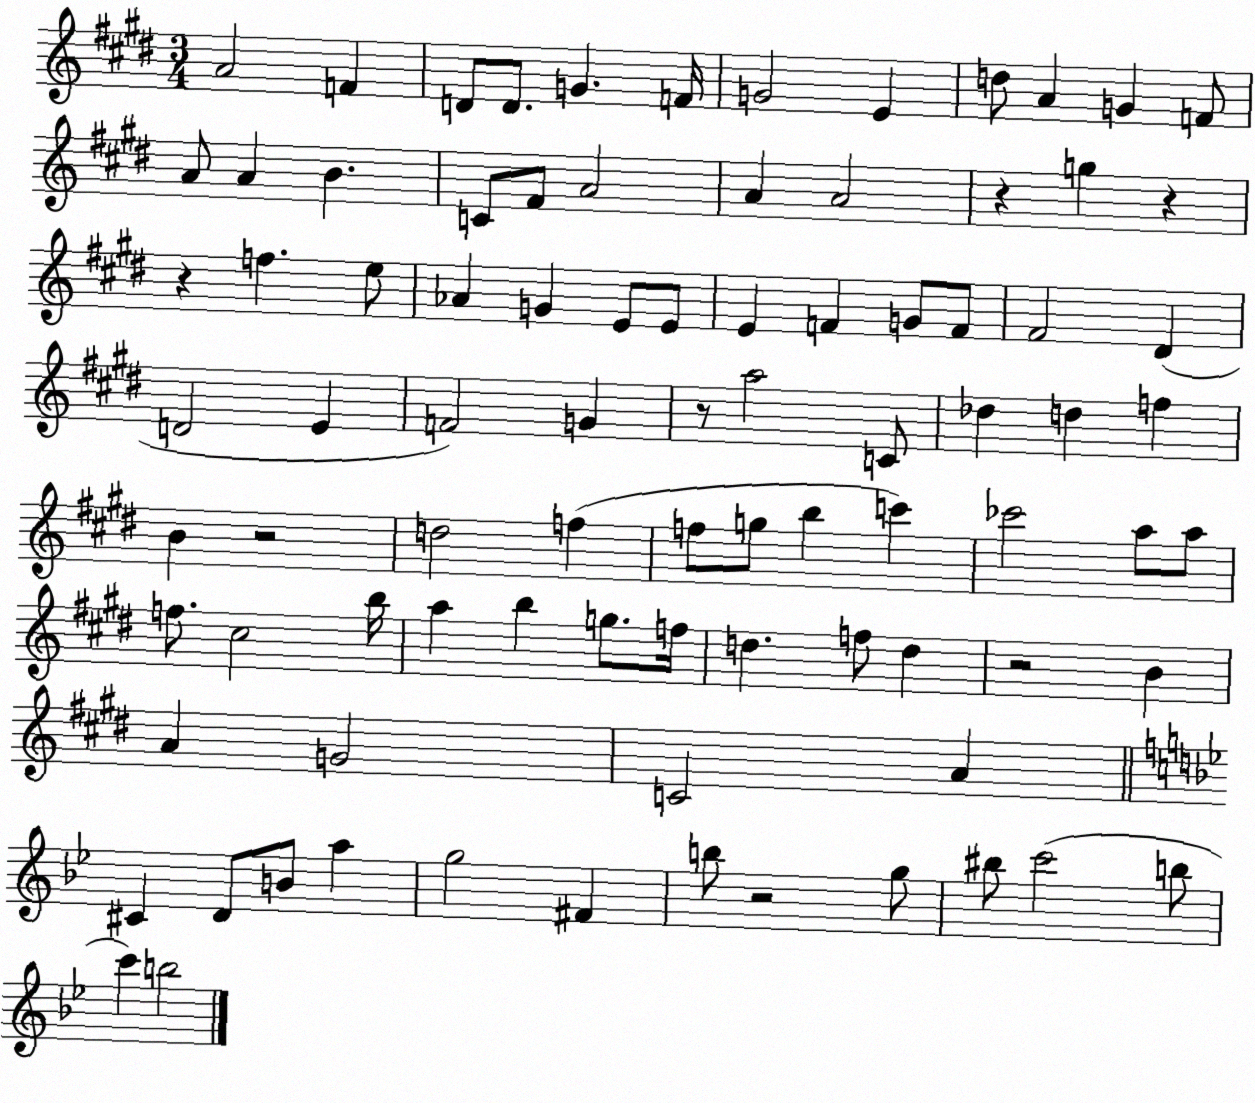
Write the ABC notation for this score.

X:1
T:
M:3/4
L:1/8
K:E
A4 =F2 | =D =D3/2 =G3 =F/2 | =G4 E2 | =d A2 =G2 =F |
A A2 B3 | =C F A4 | A2 A4 | z2 =g2 z2 |
z2 =f3 e | _A2 =G2 E E | E2 =F2 =G =F | F4 (D2 |
=D4 E2 | =F4) =G2 | z a4 =C | _d2 =d2 =f2 |
B2 z4 | =d4 (=f2 | =f =g b2 =c'2) | _c'4 a a |
=f3/2 c4 b/2 | a2 b2 =g3/2 =f/2 | =d3 =f =d2 | z4 B2 |
A2 =G4 | =C4 A2 ||
K:Gm
^C2 D =B a2 | g4 ^F2 | =b z4 g | ^b (c'4 =b |
c'2) =b4 |]